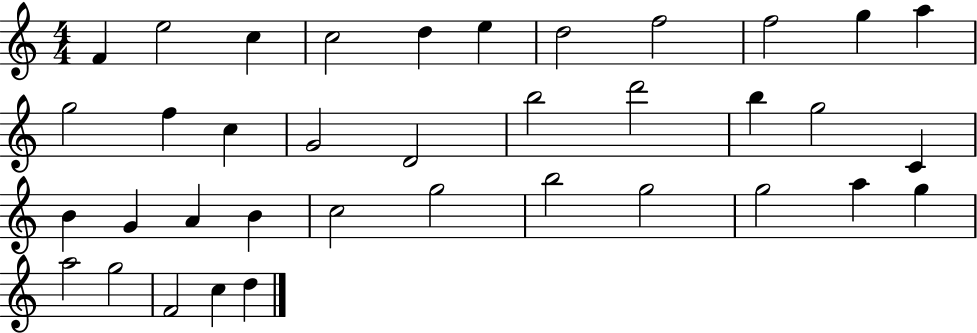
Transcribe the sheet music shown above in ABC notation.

X:1
T:
M:4/4
L:1/8
K:C
F2 e4 c2 | c4 d2 e2 | d4 f4 | f4 g2 a2 |
g4 f2 c2 | G4 D4 | b4 d'4 | b2 g4 C2 |
B2 G2 A2 B2 | c4 g4 | b4 g4 | g4 a2 g2 |
a4 g4 | F4 c2 d2 |]